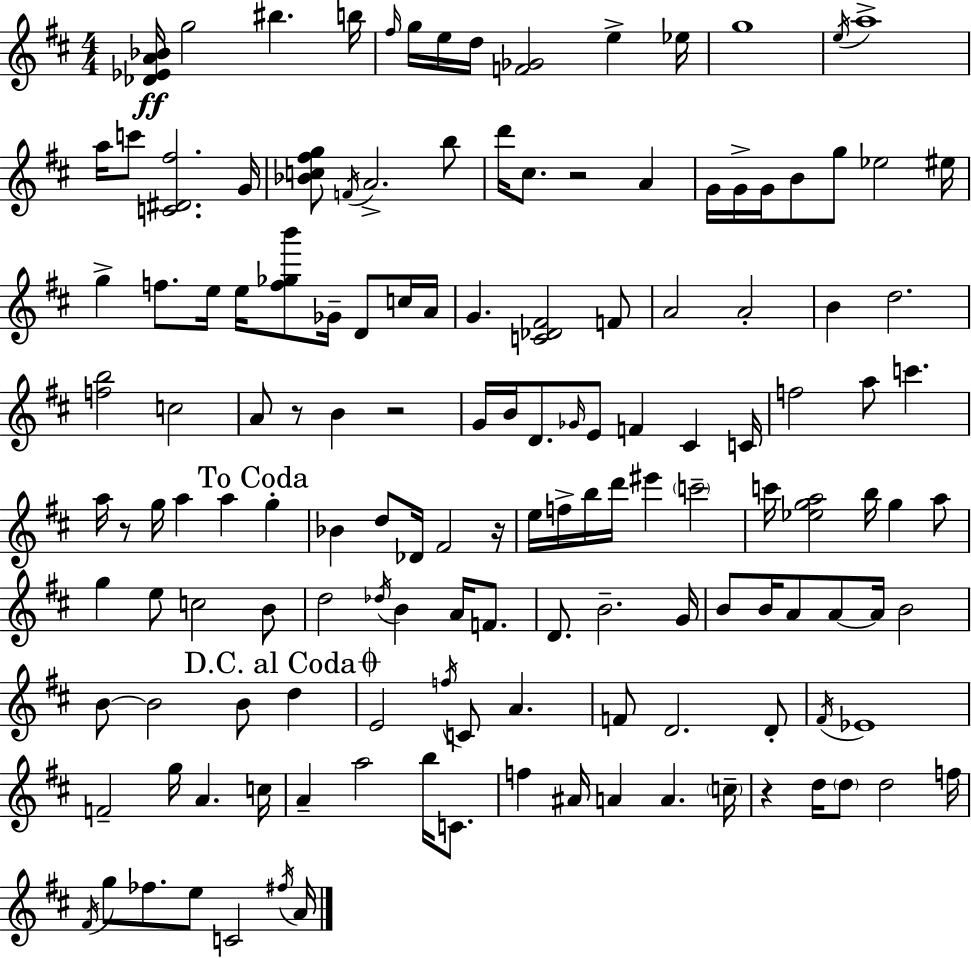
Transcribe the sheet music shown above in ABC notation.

X:1
T:
M:4/4
L:1/8
K:D
!ff![_D_EA_B]/2 g4 ^b3 =b/2 | {f/2} g/2 e/2 d/2 [=F_G]4 !accent!e2 _e/2 | g8 | {/e/2} !accent!a8 |
a/2 =c' [=C^Df]6 G/2 | [_B=cfg] {/=F/2} !accent!A6 =b | d'/2 c3/2 z4 A2 | G/2 !accent!G/2 G/2 B g _e4 ^e/2 |
!accent!g2 =f3/2 e/2 e/2 [=f_gb'] !tenuto!_G/2 D =c/2 A/2 | G3 [=C_DF]4 =F | A4 .A4 | B2 d6 |
[=fb]4 =c4 | A z B2 z4 | G/2 B/2 D3/2 {_G/2} E =F2 C2 =C/2 | =f4 a =c'3 |
a/2 z g/2 a2 a2 .g2 "^To Coda"| _B2 d _D/2 F4 z/2 | e/2 !accent!=f/2 b/2 d'/2 ^e'2 !tenuto!=c'4 | =c'/2 [_ega]4 b/2 g2 a |
g2 e =c4 B | d4 {/_d/2} B2 A/2 =F3/2 | D3/2 !tenuto!B6 G/2 | B B/2 A A- A/2 B4 |
B- B4 B d2 "^D.C. al Coda"| !coda!E4 {/=f/2} =C A3 | =F D6 .D | {/F/2} _E8 |
!tenuto!=F4 g/2 A3 =c/2 | !tenuto!A2 a4 b/2 =C3/2 | =f2 ^A/2 =A2 =A3 !tenuto!=c/2 | z2 d/2 d d4 =f/2 |
{/F/2} g _f3/2 e =C4 {/^f/2} A/2 |]